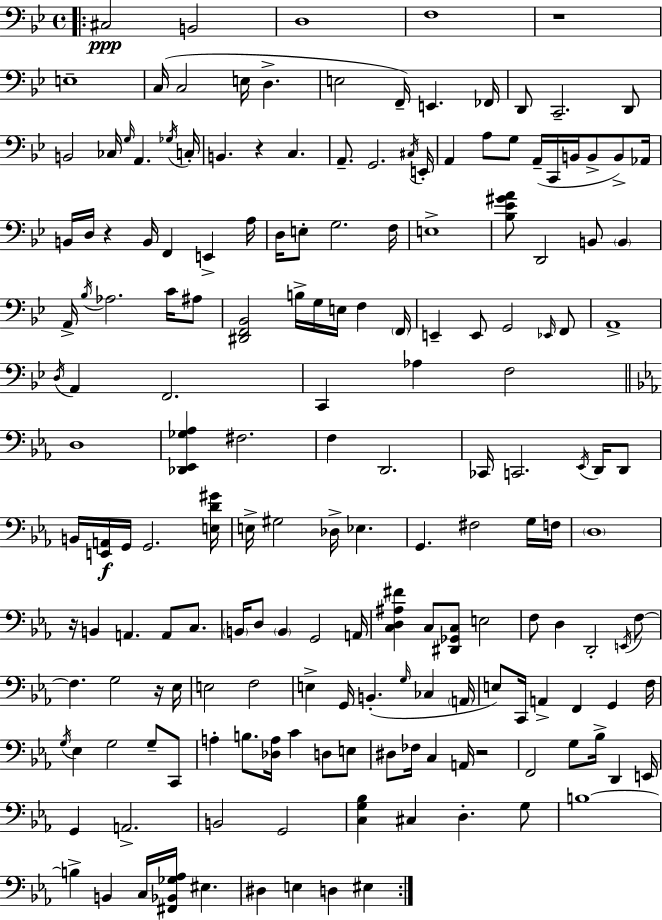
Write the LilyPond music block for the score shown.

{
  \clef bass
  \time 4/4
  \defaultTimeSignature
  \key g \minor
  \repeat volta 2 { \bar ".|:" cis2\ppp b,2 | d1 | f1 | r1 | \break e1-- | c16( c2 e16 d4.-> | e2 f,16--) e,4. fes,16 | d,8 c,2.-- d,8 | \break b,2 ces16 \grace { g16 } a,4. \acciaccatura { ges16 } c16-. | b,4. r4 c4. | a,8.-- g,2. \acciaccatura { cis16 } e,16-. | a,4 a8 g8 a,16--( c,16 b,16 b,8-> b,8->) aes,16 | \break b,16 d16 r4 b,16 f,4 e,4-> a16 | d16 e8-. g2. f16 | e1-> | <bes ees' gis' a'>8 d,2 b,8 \parenthesize b,4 | \break a,16-> \acciaccatura { bes16 } aes2. c'16 ais8 | <dis, f, bes,>2 b16-> g16 e16 f4 \parenthesize f,16 | e,4-- e,8 g,2 \grace { ees,16 } f,8 | a,1-> | \break \acciaccatura { d16 } a,4 f,2. | c,4 aes4 f2 | \bar "||" \break \key c \minor d1 | <des, ees, ges aes>4 fis2. | f4 d,2. | ces,16 c,2. \acciaccatura { ees,16 } d,16 d,8 | \break b,16 <e, a,>16\f g,16 g,2. <e d' gis'>16 | e16-> gis2 des16-> ees4. | g,4. fis2 g16 f16 | \parenthesize d1 | \break r16 b,4 a,4. a,8 c8. | \parenthesize b,16 d8 \parenthesize b,4 g,2 a,16 | <c d ais fis'>4 c8 <dis, ges, c>8 e2 | f8 d4 d,2-. \acciaccatura { e,16 } f8~ | \break f4. g2 r16 ees16 | e2 f2 | e4-> g,16 b,4.-.( \grace { g16 } ces4 \parenthesize a,16 | e8) c,16 a,4-> f,4 g,4 f16 | \break \acciaccatura { g16 } ees4 g2 g8-- c,8 | a4-. b8. <des a>16 c'4 d8 e8 | dis8 fes16 c4 a,16 r2 | f,2 g8 bes16-> d,4 e,16 | \break g,4 a,2.-> | b,2 g,2 | <c g bes>4 cis4 d4.-. g8 | b1~ | \break b4-> b,4 c16 <fis, bes, ges aes>16 eis4. | dis4 e4 d4 eis4 | }
}